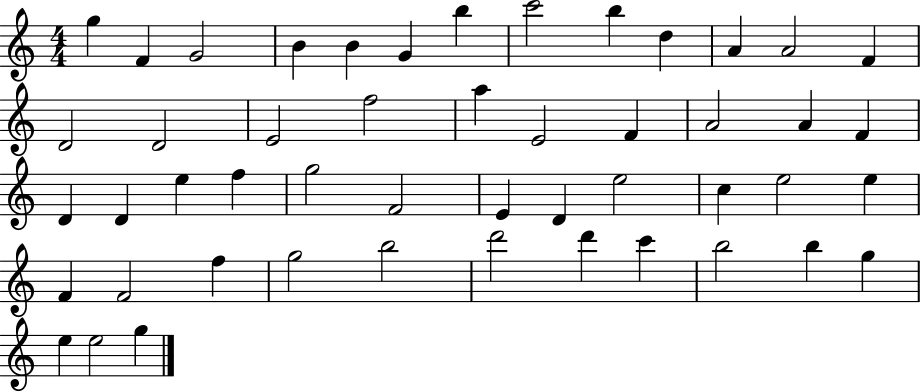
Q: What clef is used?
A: treble